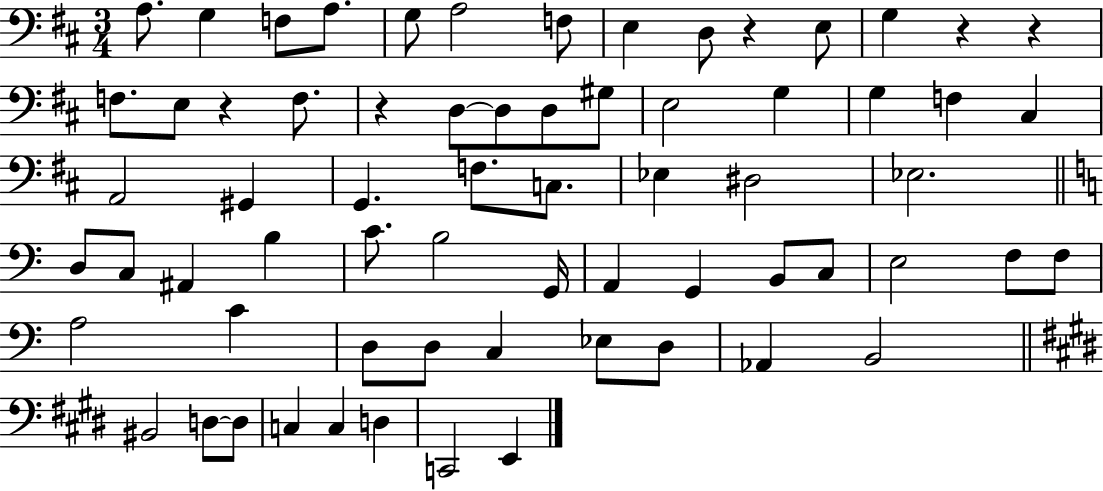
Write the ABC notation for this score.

X:1
T:
M:3/4
L:1/8
K:D clef=bass
A,3/2 G,2 =F, A,3/2 | G, A,4 =F, | E,2 D, z2 E, | G,2 z2 z2 |
=F,3/2 E, z2 =F,3/2 | z2 D,- D, D, ^G, | E,4 G,2 | G,2 =F,2 C,2 |
A,,4 ^G,,2 | G,,3 =F,3/2 =C,3/2 | _E,2 ^D,4 | _E,6 ||
K:C clef=bass
D, C, ^A,,2 B,2 | C3/2 B,4 G,,/2 | A,,2 G,,2 B,, C, | E,4 F, F, |
A,4 C2 | D, D, C,2 _E, D, | _A,,2 B,,4 ||
K:E clef=bass
^B,,4 =D,- =D, | =C,2 =C,2 =D,2 | =C,,4 E,,2 |]